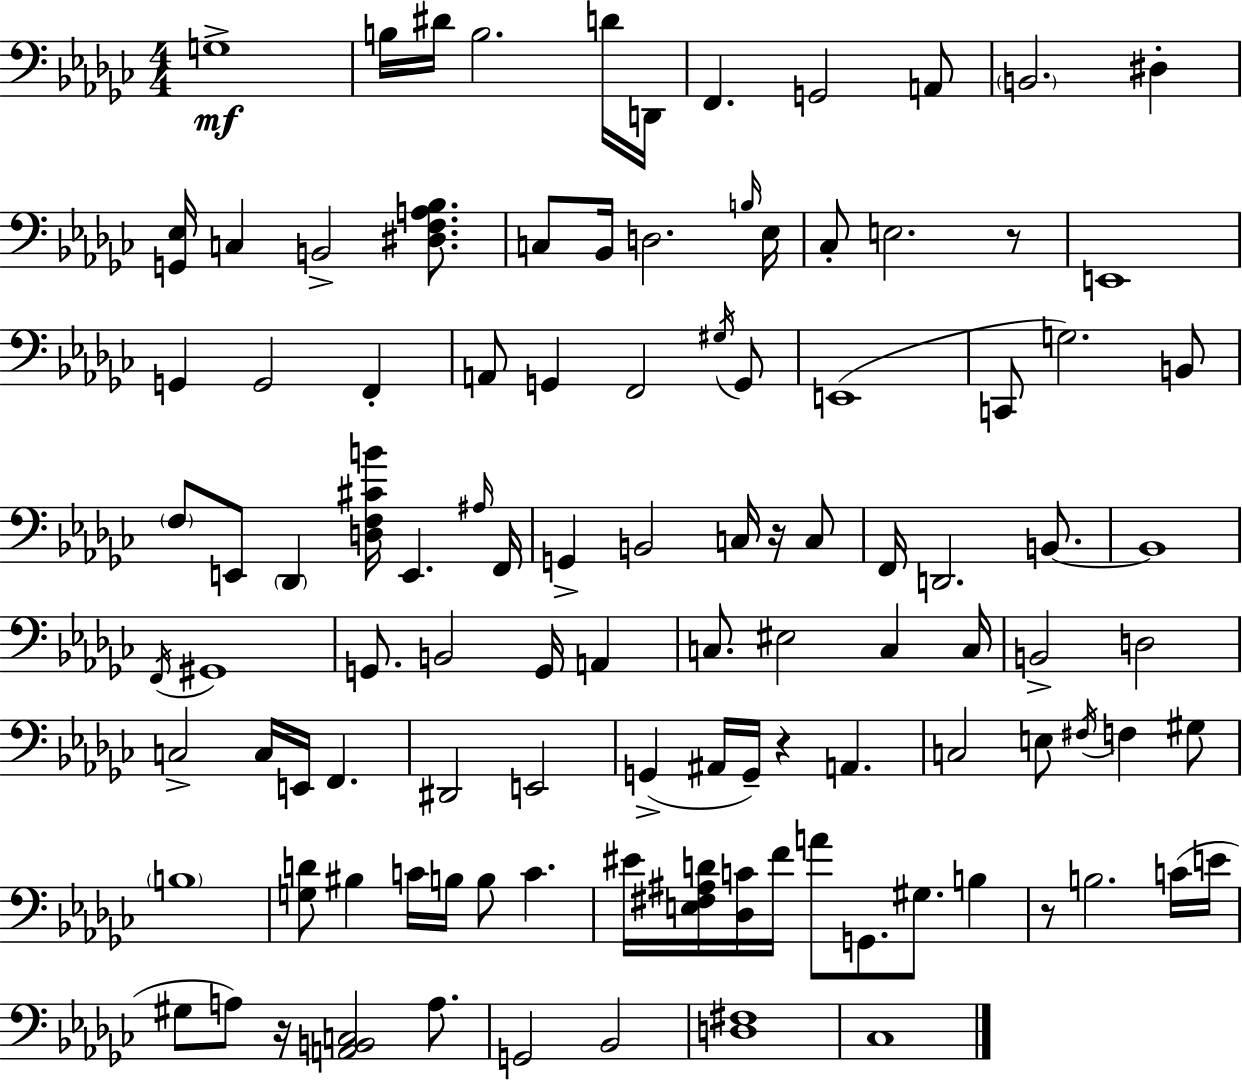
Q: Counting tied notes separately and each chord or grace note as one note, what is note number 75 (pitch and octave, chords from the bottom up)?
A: F#3